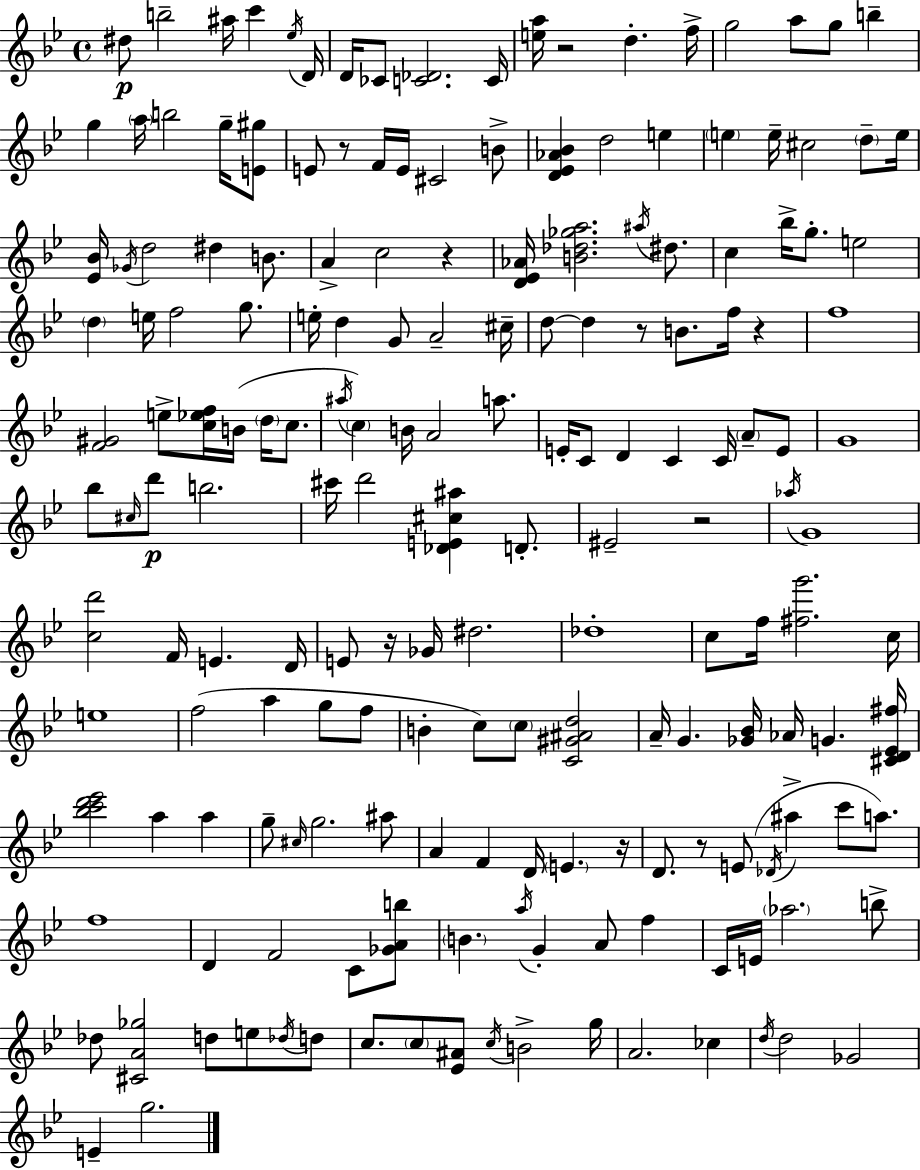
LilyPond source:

{
  \clef treble
  \time 4/4
  \defaultTimeSignature
  \key g \minor
  dis''8\p b''2-- ais''16 c'''4 \acciaccatura { ees''16 } d'16 | d'16 ces'8 <c' des'>2. c'16 | <e'' a''>16 r2 d''4.-. f''16-> | g''2 a''8 g''8 b''4-- | \break g''4 \parenthesize a''16 b''2 g''16-- <e' gis''>8 | e'8 r8 f'16 e'16 cis'2 b'8-> | <d' ees' aes' bes'>4 d''2 e''4 | \parenthesize e''4 e''16-- cis''2 \parenthesize d''8-- e''16 | \break <ees' bes'>16 \acciaccatura { ges'16 } d''2 dis''4 b'8. | a'4-> c''2 r4 | <d' ees' aes'>16 <b' des'' ges'' a''>2. \acciaccatura { ais''16 } dis''8. | c''4 bes''16-> g''8.-. e''2 | \break \parenthesize d''4 e''16 f''2 g''8. | e''16-. d''4 g'8 a'2-- cis''16-- | d''8~ d''4 r8 b'8. f''16 r4 | f''1 | \break <f' gis'>2 e''8-> <c'' ees'' f''>16 b'16( \parenthesize d''16 c''8. | \acciaccatura { ais''16 }) \parenthesize c''4 b'16 a'2 a''8. | e'16-. c'8 d'4 c'4 c'16 \parenthesize a'8-- e'8 | g'1 | \break bes''8 \grace { cis''16 } d'''8\p b''2. | cis'''16 d'''2 <des' e' cis'' ais''>4 d'8.-. | eis'2-- r2 | \acciaccatura { aes''16 } g'1 | \break <c'' d'''>2 f'16 e'4. d'16 | e'8 r16 ges'16 dis''2. | des''1-. | c''8 f''16 <fis'' g'''>2. c''16 | \break e''1 | f''2( a''4 g''8 f''8 | b'4-. c''8) \parenthesize c''8 <c' gis' ais' d''>2 | a'16-- g'4. <ges' bes'>16 aes'16 g'4. <cis' d' ees' fis''>16 | \break <bes'' c''' d''' ees'''>2 a''4 a''4 | g''8-- \grace { cis''16 } g''2. ais''8 | a'4 f'4 d'16 \parenthesize e'4. r16 | d'8. r8 e'8( \acciaccatura { des'16 } ais''4-> c'''8 a''8.) | \break f''1 | d'4 f'2 c'8 <ges' a' b''>8 | \parenthesize b'4. \acciaccatura { a''16 } g'4-. a'8 f''4 | c'16 e'16 \parenthesize aes''2. b''8-> | \break des''8 <cis' a' ges''>2 d''8 e''8 \acciaccatura { des''16 } d''8 | c''8. \parenthesize c''8 <ees' ais'>8 \acciaccatura { c''16 } b'2-> g''16 | a'2. ces''4 | \acciaccatura { d''16 } d''2 ges'2 | \break e'4-- g''2. | \bar "|."
}